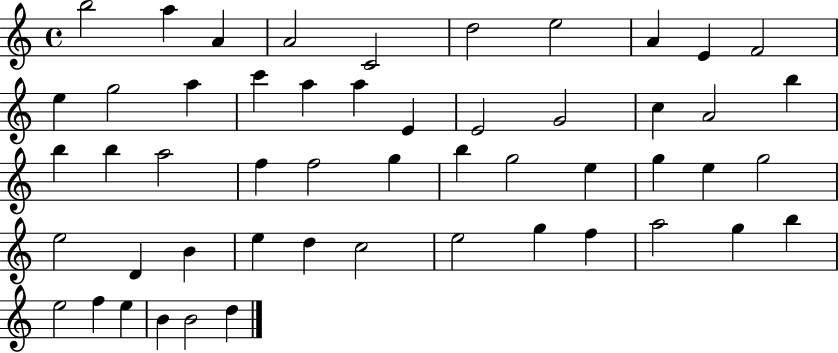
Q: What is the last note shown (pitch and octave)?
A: D5